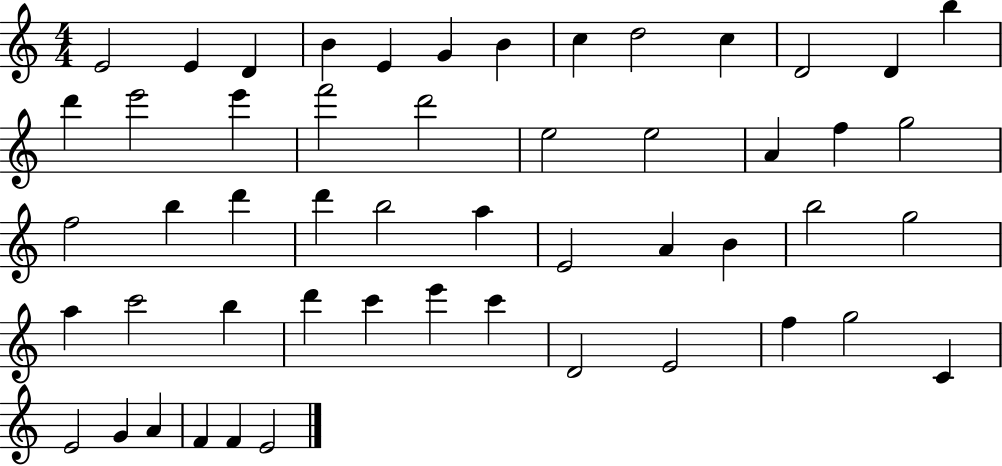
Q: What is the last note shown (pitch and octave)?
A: E4